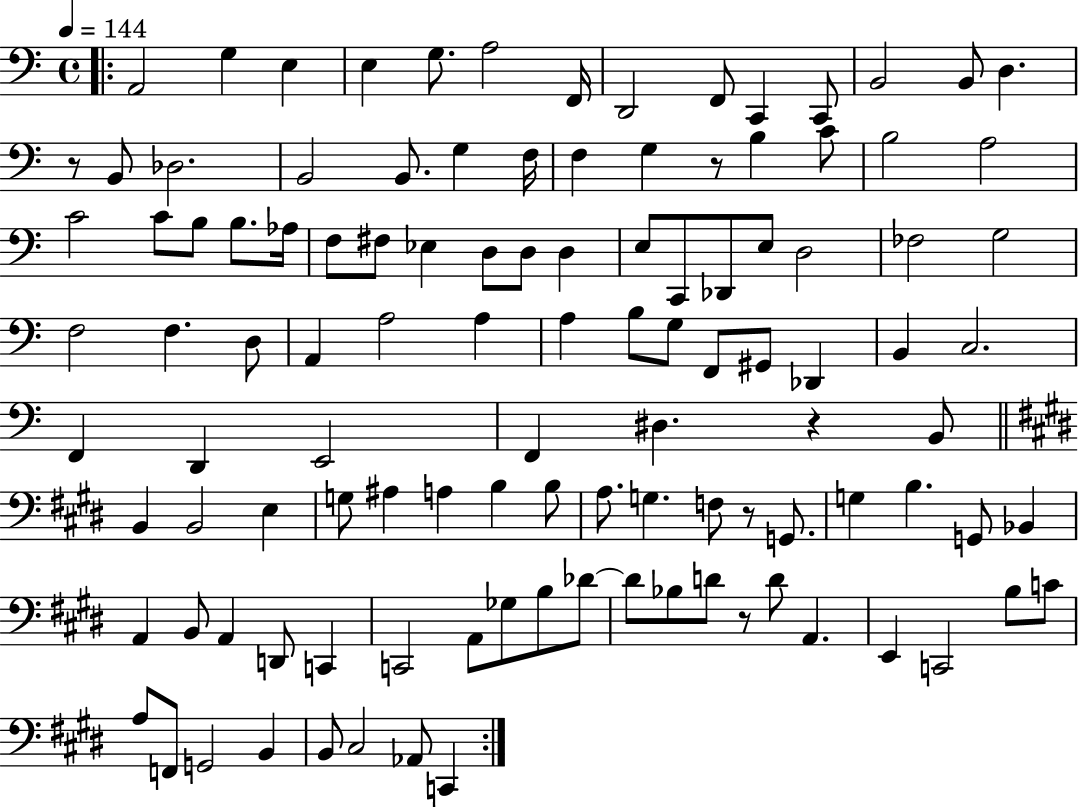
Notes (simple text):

A2/h G3/q E3/q E3/q G3/e. A3/h F2/s D2/h F2/e C2/q C2/e B2/h B2/e D3/q. R/e B2/e Db3/h. B2/h B2/e. G3/q F3/s F3/q G3/q R/e B3/q C4/e B3/h A3/h C4/h C4/e B3/e B3/e. Ab3/s F3/e F#3/e Eb3/q D3/e D3/e D3/q E3/e C2/e Db2/e E3/e D3/h Fb3/h G3/h F3/h F3/q. D3/e A2/q A3/h A3/q A3/q B3/e G3/e F2/e G#2/e Db2/q B2/q C3/h. F2/q D2/q E2/h F2/q D#3/q. R/q B2/e B2/q B2/h E3/q G3/e A#3/q A3/q B3/q B3/e A3/e. G3/q. F3/e R/e G2/e. G3/q B3/q. G2/e Bb2/q A2/q B2/e A2/q D2/e C2/q C2/h A2/e Gb3/e B3/e Db4/e Db4/e Bb3/e D4/e R/e D4/e A2/q. E2/q C2/h B3/e C4/e A3/e F2/e G2/h B2/q B2/e C#3/h Ab2/e C2/q